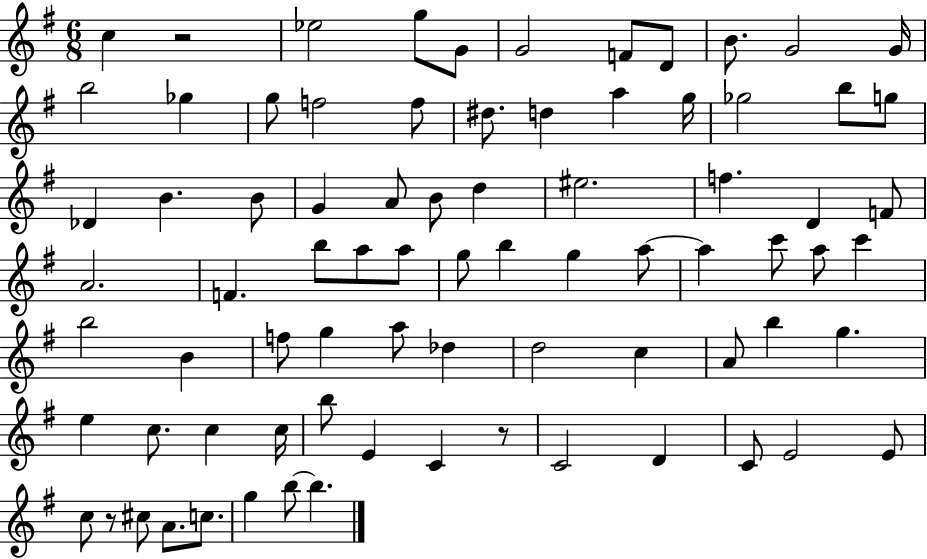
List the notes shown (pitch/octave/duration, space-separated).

C5/q R/h Eb5/h G5/e G4/e G4/h F4/e D4/e B4/e. G4/h G4/s B5/h Gb5/q G5/e F5/h F5/e D#5/e. D5/q A5/q G5/s Gb5/h B5/e G5/e Db4/q B4/q. B4/e G4/q A4/e B4/e D5/q E#5/h. F5/q. D4/q F4/e A4/h. F4/q. B5/e A5/e A5/e G5/e B5/q G5/q A5/e A5/q C6/e A5/e C6/q B5/h B4/q F5/e G5/q A5/e Db5/q D5/h C5/q A4/e B5/q G5/q. E5/q C5/e. C5/q C5/s B5/e E4/q C4/q R/e C4/h D4/q C4/e E4/h E4/e C5/e R/e C#5/e A4/e. C5/e. G5/q B5/e B5/q.